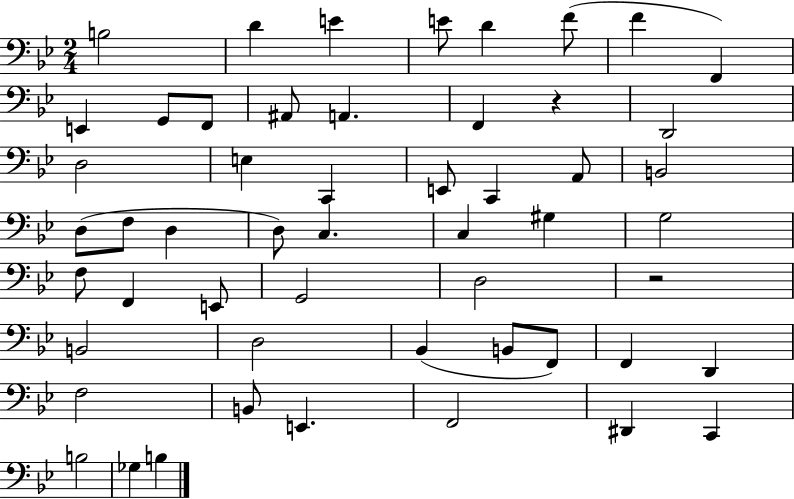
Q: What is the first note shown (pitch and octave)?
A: B3